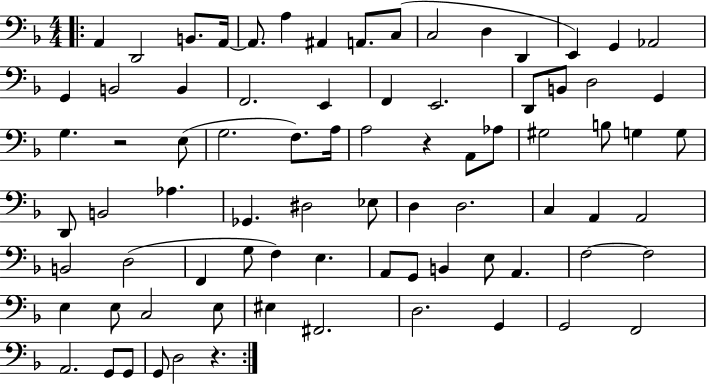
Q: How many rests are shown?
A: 3